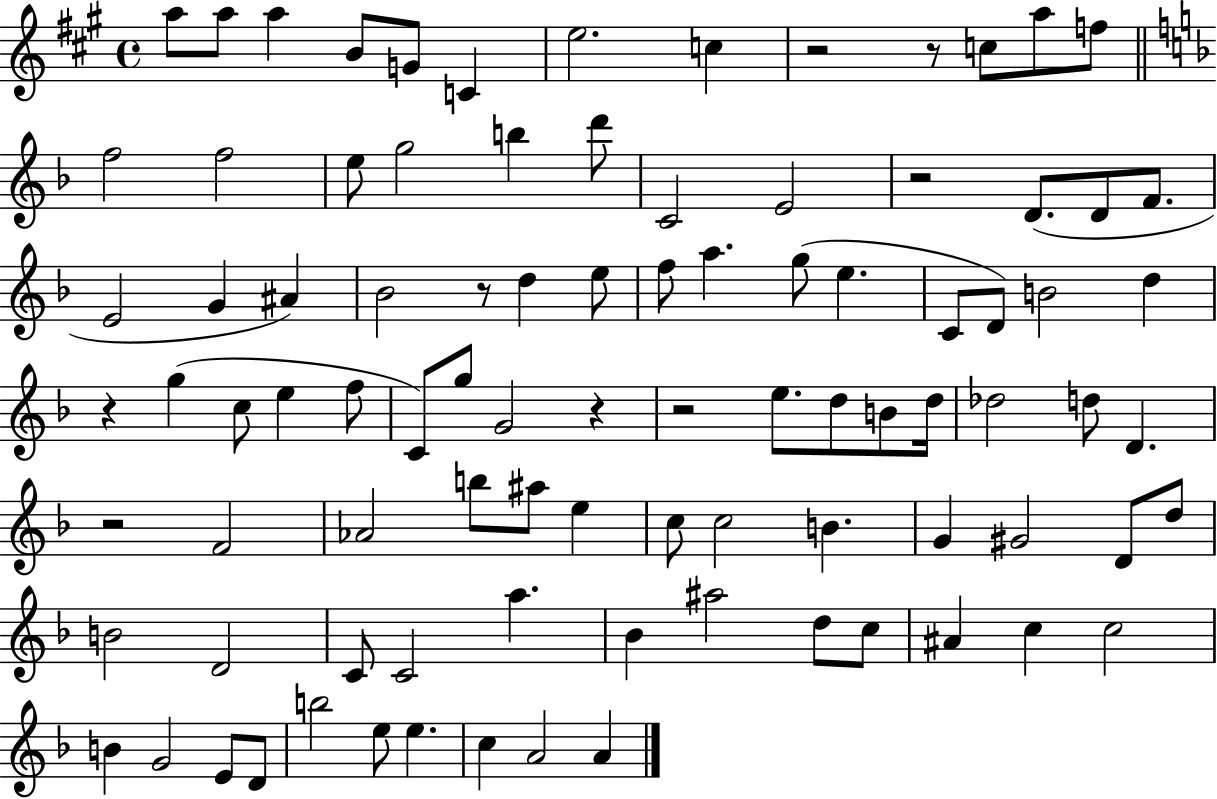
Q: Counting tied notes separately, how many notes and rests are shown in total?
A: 92